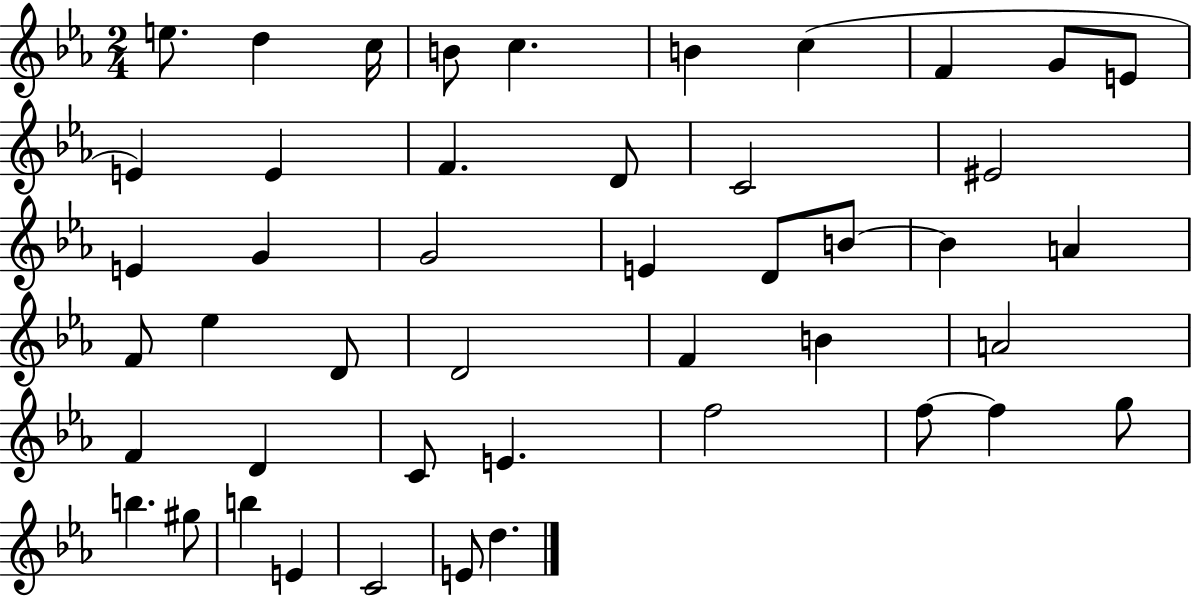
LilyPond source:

{
  \clef treble
  \numericTimeSignature
  \time 2/4
  \key ees \major
  e''8. d''4 c''16 | b'8 c''4. | b'4 c''4( | f'4 g'8 e'8 | \break e'4) e'4 | f'4. d'8 | c'2 | eis'2 | \break e'4 g'4 | g'2 | e'4 d'8 b'8~ | b'4 a'4 | \break f'8 ees''4 d'8 | d'2 | f'4 b'4 | a'2 | \break f'4 d'4 | c'8 e'4. | f''2 | f''8~ f''4 g''8 | \break b''4. gis''8 | b''4 e'4 | c'2 | e'8 d''4. | \break \bar "|."
}